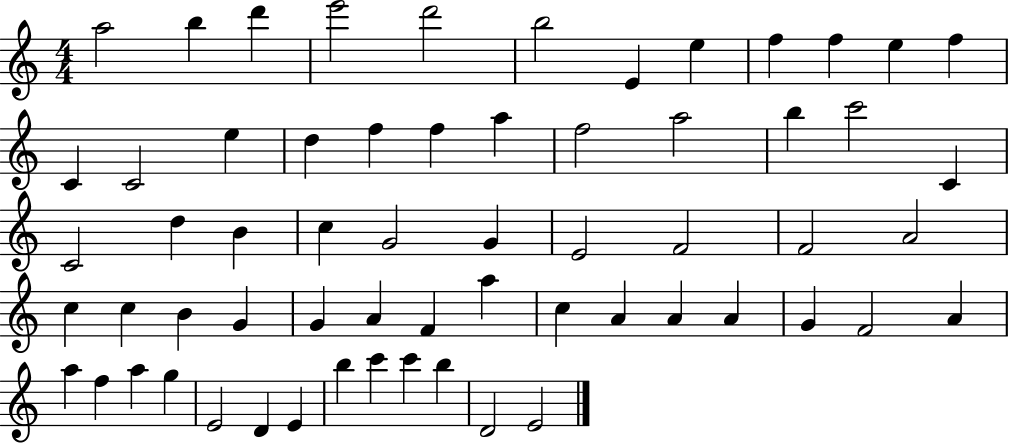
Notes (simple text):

A5/h B5/q D6/q E6/h D6/h B5/h E4/q E5/q F5/q F5/q E5/q F5/q C4/q C4/h E5/q D5/q F5/q F5/q A5/q F5/h A5/h B5/q C6/h C4/q C4/h D5/q B4/q C5/q G4/h G4/q E4/h F4/h F4/h A4/h C5/q C5/q B4/q G4/q G4/q A4/q F4/q A5/q C5/q A4/q A4/q A4/q G4/q F4/h A4/q A5/q F5/q A5/q G5/q E4/h D4/q E4/q B5/q C6/q C6/q B5/q D4/h E4/h